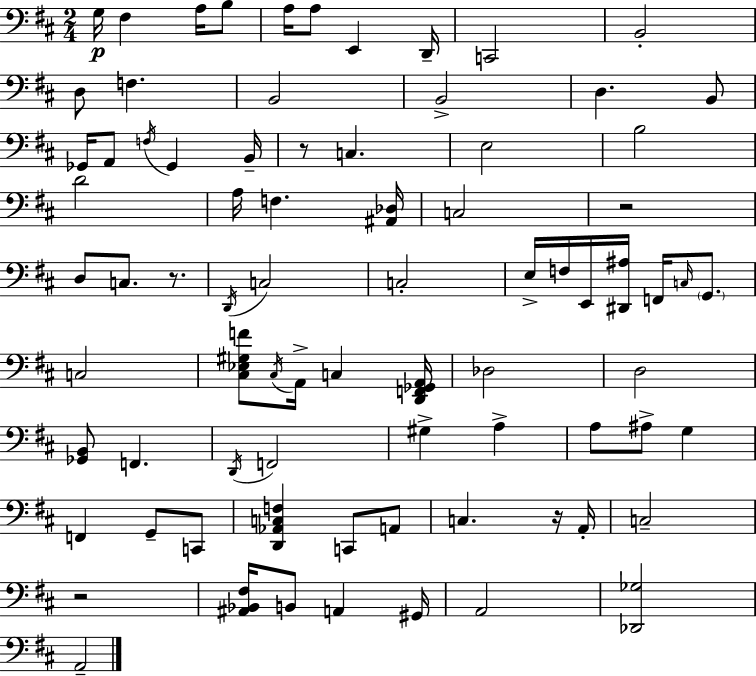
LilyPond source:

{
  \clef bass
  \numericTimeSignature
  \time 2/4
  \key d \major
  g16\p fis4 a16 b8 | a16 a8 e,4 d,16-- | c,2 | b,2-. | \break d8 f4. | b,2 | b,2-> | d4. b,8 | \break ges,16 a,8 \acciaccatura { f16 } ges,4 b,16-- | r8 c4. | e2 | b2 | \break d'2 | a16 f4. <ais, des>16 | c2 | r2 | \break d8 c8. r8. | \acciaccatura { d,16 } c2 | c2-. | e16-> f16 e,16 <dis, ais>16 f,16 \grace { c16 } \parenthesize g,8. | \break c2 | <cis ees gis f'>8 \acciaccatura { cis16 } a,16-> c4 <d, f, ges, a,>16 | des2 | d2 | \break <ges, b,>8 f,4. | \acciaccatura { d,16 } f,2 | gis4-> a4-> | a8 ais8-> g4 | \break f,4 g,8-- c,8 | <d, aes, c f>4 c,8 a,8 | c4. r16 a,16-. | c2-- | \break r2 | <ais, bes, fis>16 b,8 a,4 gis,16 | a,2 | <des, ges>2 | \break a,2-- | \bar "|."
}